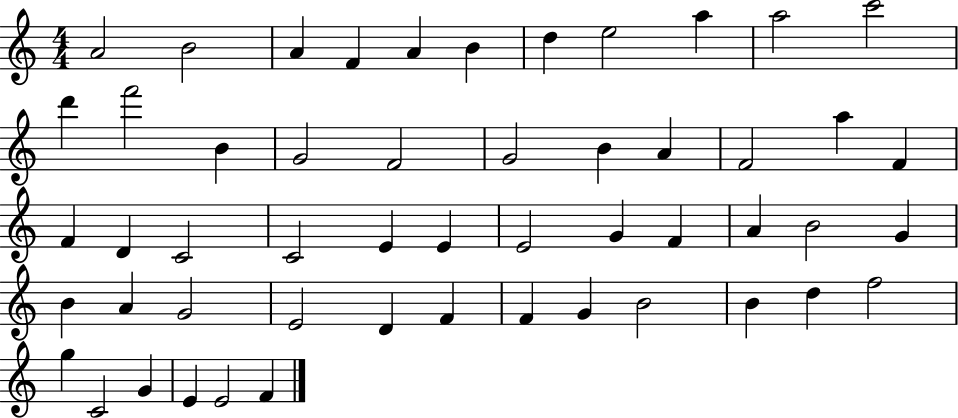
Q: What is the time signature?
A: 4/4